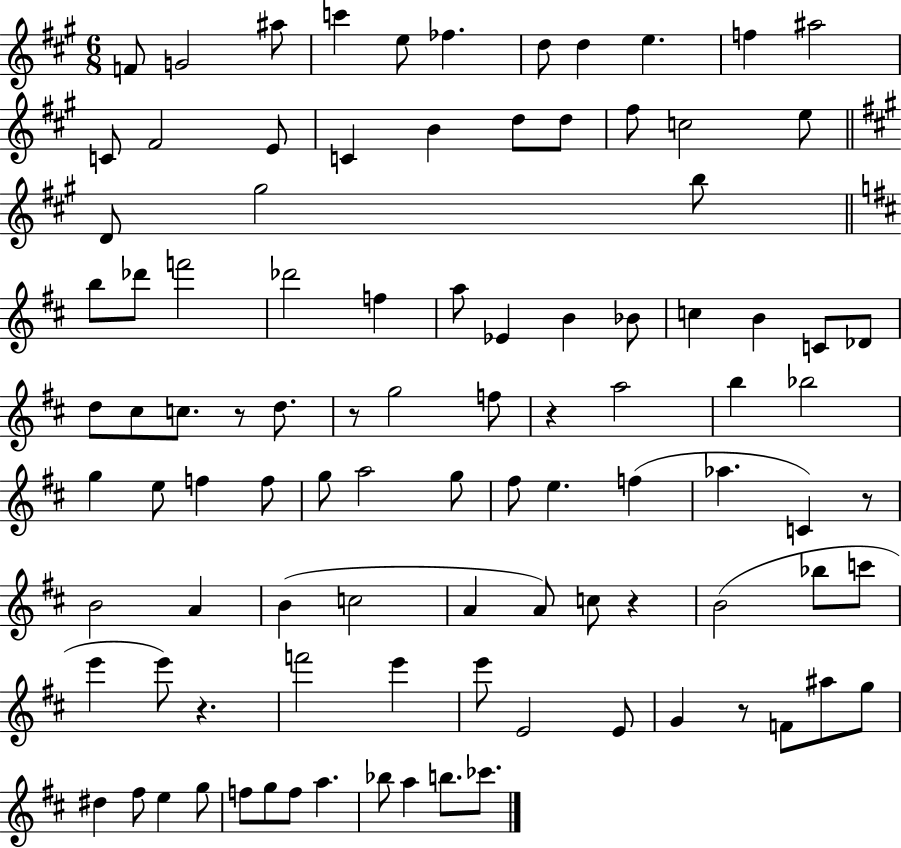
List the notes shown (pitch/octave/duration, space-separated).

F4/e G4/h A#5/e C6/q E5/e Fb5/q. D5/e D5/q E5/q. F5/q A#5/h C4/e F#4/h E4/e C4/q B4/q D5/e D5/e F#5/e C5/h E5/e D4/e G#5/h B5/e B5/e Db6/e F6/h Db6/h F5/q A5/e Eb4/q B4/q Bb4/e C5/q B4/q C4/e Db4/e D5/e C#5/e C5/e. R/e D5/e. R/e G5/h F5/e R/q A5/h B5/q Bb5/h G5/q E5/e F5/q F5/e G5/e A5/h G5/e F#5/e E5/q. F5/q Ab5/q. C4/q R/e B4/h A4/q B4/q C5/h A4/q A4/e C5/e R/q B4/h Bb5/e C6/e E6/q E6/e R/q. F6/h E6/q E6/e E4/h E4/e G4/q R/e F4/e A#5/e G5/e D#5/q F#5/e E5/q G5/e F5/e G5/e F5/e A5/q. Bb5/e A5/q B5/e. Cb6/e.